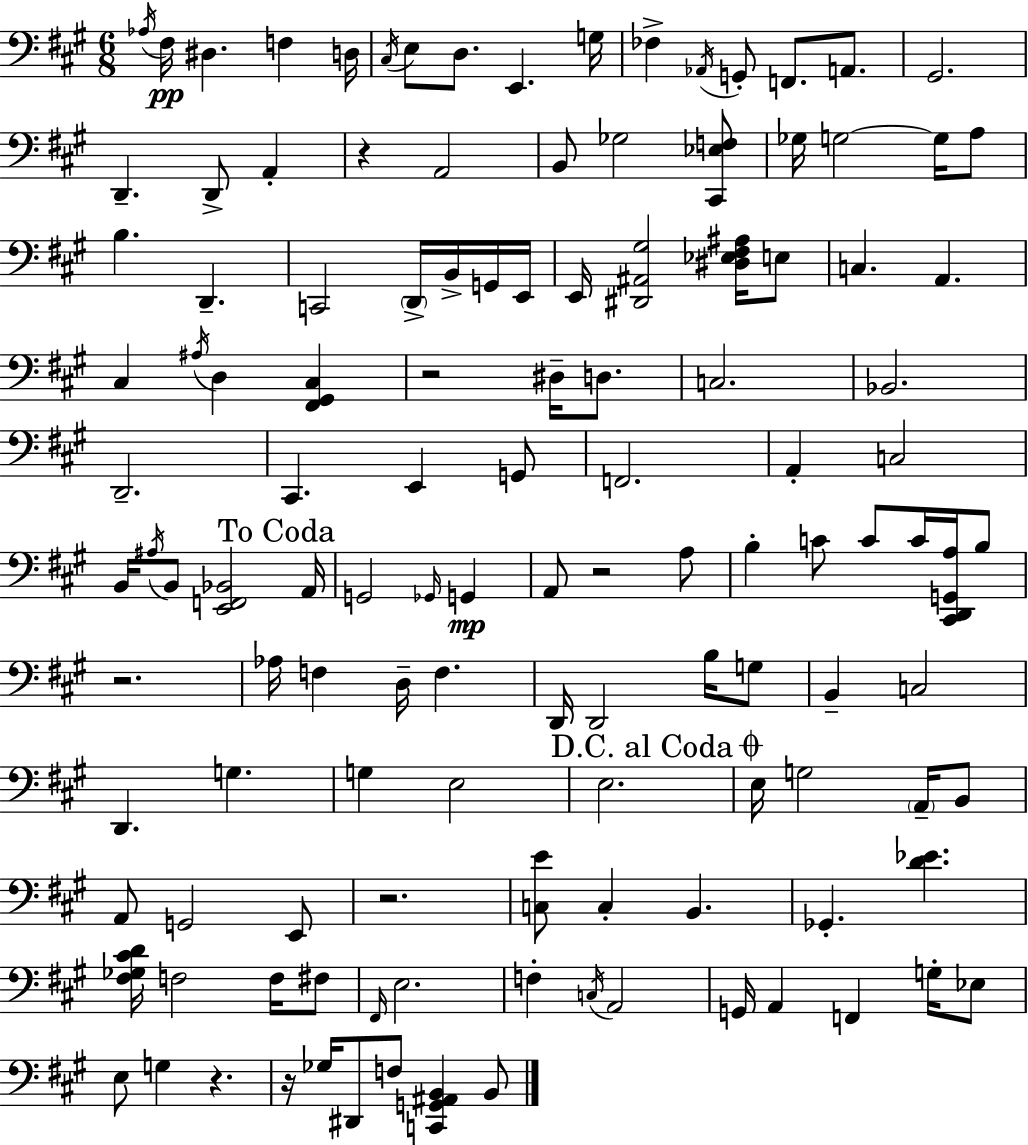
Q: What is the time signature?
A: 6/8